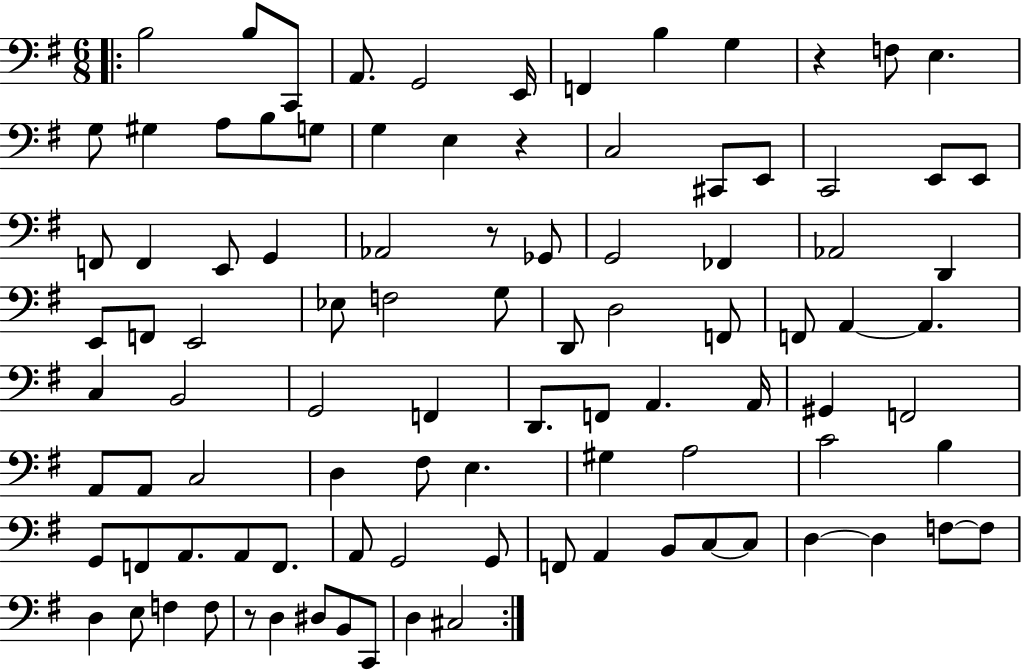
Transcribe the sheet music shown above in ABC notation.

X:1
T:
M:6/8
L:1/8
K:G clef=bass
|: B,4 B, C,, | A,,3/2 G,,4 E,,/2 | =F,,2 B,2 G,2 | z2 =F, E,3 |
G, ^G,2 A, B, =G, | G,2 E,2 z2 | C,4 ^C,, E,, | C,,4 E,, E,, |
=F,, =F,,2 E,, G,,2 | _A,,4 z _G,, | G,,4 _F,,2 | _A,,4 D,,2 |
E,, =F,, E,,4 | _E, =F,4 G, | D,, D,4 =F,, | =F,, A,,2- A,,3 |
C,2 B,,4 | G,,4 =F,,2 | D,,3/2 =F,, A,,3 A,,/2 | ^G,,2 =F,,4 |
A,, A,, C,4 | D,2 F, E,3 | ^G,2 A,4 | C4 B,2 |
G,, =F,, A,,3/2 A,, =F,,3/2 | A,, G,,4 G,, | =F,, A,,2 B,, C,- C, | D,2- D,2 =F,- =F, |
D,2 E, =F,2 =F, | z D,2 ^D, B,, C,, | D,2 ^C,4 :|